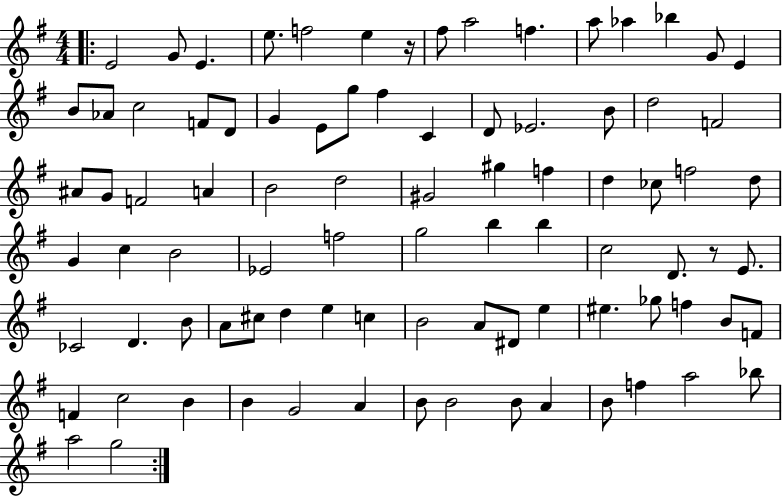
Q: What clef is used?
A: treble